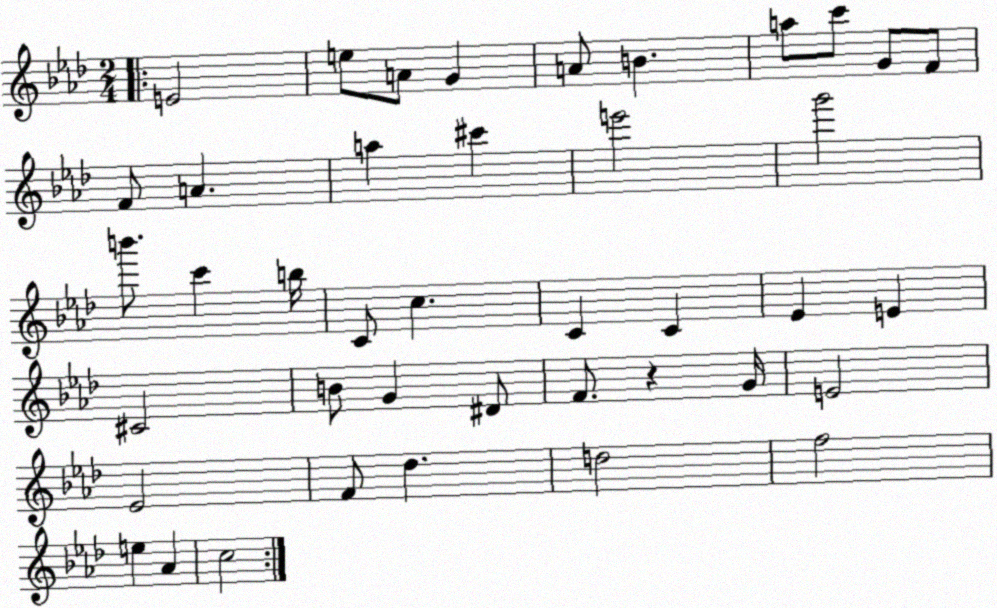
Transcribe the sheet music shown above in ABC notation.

X:1
T:
M:2/4
L:1/8
K:Ab
|: =E4 | =e =A G2 | =A =B3 | =a c' G F |
F =A3 | =a2 ^c'2 | =e'4 | g'4 |
=b'3/2 c'2 =b/2 | C c3 | C2 C2 | E2 =E2 |
^C4 | =B G2 ^D | F3/2 z2 G/2 | =E4 |
E4 | F d3 | =d4 | f4 |
=e2 A2 | c4 :|